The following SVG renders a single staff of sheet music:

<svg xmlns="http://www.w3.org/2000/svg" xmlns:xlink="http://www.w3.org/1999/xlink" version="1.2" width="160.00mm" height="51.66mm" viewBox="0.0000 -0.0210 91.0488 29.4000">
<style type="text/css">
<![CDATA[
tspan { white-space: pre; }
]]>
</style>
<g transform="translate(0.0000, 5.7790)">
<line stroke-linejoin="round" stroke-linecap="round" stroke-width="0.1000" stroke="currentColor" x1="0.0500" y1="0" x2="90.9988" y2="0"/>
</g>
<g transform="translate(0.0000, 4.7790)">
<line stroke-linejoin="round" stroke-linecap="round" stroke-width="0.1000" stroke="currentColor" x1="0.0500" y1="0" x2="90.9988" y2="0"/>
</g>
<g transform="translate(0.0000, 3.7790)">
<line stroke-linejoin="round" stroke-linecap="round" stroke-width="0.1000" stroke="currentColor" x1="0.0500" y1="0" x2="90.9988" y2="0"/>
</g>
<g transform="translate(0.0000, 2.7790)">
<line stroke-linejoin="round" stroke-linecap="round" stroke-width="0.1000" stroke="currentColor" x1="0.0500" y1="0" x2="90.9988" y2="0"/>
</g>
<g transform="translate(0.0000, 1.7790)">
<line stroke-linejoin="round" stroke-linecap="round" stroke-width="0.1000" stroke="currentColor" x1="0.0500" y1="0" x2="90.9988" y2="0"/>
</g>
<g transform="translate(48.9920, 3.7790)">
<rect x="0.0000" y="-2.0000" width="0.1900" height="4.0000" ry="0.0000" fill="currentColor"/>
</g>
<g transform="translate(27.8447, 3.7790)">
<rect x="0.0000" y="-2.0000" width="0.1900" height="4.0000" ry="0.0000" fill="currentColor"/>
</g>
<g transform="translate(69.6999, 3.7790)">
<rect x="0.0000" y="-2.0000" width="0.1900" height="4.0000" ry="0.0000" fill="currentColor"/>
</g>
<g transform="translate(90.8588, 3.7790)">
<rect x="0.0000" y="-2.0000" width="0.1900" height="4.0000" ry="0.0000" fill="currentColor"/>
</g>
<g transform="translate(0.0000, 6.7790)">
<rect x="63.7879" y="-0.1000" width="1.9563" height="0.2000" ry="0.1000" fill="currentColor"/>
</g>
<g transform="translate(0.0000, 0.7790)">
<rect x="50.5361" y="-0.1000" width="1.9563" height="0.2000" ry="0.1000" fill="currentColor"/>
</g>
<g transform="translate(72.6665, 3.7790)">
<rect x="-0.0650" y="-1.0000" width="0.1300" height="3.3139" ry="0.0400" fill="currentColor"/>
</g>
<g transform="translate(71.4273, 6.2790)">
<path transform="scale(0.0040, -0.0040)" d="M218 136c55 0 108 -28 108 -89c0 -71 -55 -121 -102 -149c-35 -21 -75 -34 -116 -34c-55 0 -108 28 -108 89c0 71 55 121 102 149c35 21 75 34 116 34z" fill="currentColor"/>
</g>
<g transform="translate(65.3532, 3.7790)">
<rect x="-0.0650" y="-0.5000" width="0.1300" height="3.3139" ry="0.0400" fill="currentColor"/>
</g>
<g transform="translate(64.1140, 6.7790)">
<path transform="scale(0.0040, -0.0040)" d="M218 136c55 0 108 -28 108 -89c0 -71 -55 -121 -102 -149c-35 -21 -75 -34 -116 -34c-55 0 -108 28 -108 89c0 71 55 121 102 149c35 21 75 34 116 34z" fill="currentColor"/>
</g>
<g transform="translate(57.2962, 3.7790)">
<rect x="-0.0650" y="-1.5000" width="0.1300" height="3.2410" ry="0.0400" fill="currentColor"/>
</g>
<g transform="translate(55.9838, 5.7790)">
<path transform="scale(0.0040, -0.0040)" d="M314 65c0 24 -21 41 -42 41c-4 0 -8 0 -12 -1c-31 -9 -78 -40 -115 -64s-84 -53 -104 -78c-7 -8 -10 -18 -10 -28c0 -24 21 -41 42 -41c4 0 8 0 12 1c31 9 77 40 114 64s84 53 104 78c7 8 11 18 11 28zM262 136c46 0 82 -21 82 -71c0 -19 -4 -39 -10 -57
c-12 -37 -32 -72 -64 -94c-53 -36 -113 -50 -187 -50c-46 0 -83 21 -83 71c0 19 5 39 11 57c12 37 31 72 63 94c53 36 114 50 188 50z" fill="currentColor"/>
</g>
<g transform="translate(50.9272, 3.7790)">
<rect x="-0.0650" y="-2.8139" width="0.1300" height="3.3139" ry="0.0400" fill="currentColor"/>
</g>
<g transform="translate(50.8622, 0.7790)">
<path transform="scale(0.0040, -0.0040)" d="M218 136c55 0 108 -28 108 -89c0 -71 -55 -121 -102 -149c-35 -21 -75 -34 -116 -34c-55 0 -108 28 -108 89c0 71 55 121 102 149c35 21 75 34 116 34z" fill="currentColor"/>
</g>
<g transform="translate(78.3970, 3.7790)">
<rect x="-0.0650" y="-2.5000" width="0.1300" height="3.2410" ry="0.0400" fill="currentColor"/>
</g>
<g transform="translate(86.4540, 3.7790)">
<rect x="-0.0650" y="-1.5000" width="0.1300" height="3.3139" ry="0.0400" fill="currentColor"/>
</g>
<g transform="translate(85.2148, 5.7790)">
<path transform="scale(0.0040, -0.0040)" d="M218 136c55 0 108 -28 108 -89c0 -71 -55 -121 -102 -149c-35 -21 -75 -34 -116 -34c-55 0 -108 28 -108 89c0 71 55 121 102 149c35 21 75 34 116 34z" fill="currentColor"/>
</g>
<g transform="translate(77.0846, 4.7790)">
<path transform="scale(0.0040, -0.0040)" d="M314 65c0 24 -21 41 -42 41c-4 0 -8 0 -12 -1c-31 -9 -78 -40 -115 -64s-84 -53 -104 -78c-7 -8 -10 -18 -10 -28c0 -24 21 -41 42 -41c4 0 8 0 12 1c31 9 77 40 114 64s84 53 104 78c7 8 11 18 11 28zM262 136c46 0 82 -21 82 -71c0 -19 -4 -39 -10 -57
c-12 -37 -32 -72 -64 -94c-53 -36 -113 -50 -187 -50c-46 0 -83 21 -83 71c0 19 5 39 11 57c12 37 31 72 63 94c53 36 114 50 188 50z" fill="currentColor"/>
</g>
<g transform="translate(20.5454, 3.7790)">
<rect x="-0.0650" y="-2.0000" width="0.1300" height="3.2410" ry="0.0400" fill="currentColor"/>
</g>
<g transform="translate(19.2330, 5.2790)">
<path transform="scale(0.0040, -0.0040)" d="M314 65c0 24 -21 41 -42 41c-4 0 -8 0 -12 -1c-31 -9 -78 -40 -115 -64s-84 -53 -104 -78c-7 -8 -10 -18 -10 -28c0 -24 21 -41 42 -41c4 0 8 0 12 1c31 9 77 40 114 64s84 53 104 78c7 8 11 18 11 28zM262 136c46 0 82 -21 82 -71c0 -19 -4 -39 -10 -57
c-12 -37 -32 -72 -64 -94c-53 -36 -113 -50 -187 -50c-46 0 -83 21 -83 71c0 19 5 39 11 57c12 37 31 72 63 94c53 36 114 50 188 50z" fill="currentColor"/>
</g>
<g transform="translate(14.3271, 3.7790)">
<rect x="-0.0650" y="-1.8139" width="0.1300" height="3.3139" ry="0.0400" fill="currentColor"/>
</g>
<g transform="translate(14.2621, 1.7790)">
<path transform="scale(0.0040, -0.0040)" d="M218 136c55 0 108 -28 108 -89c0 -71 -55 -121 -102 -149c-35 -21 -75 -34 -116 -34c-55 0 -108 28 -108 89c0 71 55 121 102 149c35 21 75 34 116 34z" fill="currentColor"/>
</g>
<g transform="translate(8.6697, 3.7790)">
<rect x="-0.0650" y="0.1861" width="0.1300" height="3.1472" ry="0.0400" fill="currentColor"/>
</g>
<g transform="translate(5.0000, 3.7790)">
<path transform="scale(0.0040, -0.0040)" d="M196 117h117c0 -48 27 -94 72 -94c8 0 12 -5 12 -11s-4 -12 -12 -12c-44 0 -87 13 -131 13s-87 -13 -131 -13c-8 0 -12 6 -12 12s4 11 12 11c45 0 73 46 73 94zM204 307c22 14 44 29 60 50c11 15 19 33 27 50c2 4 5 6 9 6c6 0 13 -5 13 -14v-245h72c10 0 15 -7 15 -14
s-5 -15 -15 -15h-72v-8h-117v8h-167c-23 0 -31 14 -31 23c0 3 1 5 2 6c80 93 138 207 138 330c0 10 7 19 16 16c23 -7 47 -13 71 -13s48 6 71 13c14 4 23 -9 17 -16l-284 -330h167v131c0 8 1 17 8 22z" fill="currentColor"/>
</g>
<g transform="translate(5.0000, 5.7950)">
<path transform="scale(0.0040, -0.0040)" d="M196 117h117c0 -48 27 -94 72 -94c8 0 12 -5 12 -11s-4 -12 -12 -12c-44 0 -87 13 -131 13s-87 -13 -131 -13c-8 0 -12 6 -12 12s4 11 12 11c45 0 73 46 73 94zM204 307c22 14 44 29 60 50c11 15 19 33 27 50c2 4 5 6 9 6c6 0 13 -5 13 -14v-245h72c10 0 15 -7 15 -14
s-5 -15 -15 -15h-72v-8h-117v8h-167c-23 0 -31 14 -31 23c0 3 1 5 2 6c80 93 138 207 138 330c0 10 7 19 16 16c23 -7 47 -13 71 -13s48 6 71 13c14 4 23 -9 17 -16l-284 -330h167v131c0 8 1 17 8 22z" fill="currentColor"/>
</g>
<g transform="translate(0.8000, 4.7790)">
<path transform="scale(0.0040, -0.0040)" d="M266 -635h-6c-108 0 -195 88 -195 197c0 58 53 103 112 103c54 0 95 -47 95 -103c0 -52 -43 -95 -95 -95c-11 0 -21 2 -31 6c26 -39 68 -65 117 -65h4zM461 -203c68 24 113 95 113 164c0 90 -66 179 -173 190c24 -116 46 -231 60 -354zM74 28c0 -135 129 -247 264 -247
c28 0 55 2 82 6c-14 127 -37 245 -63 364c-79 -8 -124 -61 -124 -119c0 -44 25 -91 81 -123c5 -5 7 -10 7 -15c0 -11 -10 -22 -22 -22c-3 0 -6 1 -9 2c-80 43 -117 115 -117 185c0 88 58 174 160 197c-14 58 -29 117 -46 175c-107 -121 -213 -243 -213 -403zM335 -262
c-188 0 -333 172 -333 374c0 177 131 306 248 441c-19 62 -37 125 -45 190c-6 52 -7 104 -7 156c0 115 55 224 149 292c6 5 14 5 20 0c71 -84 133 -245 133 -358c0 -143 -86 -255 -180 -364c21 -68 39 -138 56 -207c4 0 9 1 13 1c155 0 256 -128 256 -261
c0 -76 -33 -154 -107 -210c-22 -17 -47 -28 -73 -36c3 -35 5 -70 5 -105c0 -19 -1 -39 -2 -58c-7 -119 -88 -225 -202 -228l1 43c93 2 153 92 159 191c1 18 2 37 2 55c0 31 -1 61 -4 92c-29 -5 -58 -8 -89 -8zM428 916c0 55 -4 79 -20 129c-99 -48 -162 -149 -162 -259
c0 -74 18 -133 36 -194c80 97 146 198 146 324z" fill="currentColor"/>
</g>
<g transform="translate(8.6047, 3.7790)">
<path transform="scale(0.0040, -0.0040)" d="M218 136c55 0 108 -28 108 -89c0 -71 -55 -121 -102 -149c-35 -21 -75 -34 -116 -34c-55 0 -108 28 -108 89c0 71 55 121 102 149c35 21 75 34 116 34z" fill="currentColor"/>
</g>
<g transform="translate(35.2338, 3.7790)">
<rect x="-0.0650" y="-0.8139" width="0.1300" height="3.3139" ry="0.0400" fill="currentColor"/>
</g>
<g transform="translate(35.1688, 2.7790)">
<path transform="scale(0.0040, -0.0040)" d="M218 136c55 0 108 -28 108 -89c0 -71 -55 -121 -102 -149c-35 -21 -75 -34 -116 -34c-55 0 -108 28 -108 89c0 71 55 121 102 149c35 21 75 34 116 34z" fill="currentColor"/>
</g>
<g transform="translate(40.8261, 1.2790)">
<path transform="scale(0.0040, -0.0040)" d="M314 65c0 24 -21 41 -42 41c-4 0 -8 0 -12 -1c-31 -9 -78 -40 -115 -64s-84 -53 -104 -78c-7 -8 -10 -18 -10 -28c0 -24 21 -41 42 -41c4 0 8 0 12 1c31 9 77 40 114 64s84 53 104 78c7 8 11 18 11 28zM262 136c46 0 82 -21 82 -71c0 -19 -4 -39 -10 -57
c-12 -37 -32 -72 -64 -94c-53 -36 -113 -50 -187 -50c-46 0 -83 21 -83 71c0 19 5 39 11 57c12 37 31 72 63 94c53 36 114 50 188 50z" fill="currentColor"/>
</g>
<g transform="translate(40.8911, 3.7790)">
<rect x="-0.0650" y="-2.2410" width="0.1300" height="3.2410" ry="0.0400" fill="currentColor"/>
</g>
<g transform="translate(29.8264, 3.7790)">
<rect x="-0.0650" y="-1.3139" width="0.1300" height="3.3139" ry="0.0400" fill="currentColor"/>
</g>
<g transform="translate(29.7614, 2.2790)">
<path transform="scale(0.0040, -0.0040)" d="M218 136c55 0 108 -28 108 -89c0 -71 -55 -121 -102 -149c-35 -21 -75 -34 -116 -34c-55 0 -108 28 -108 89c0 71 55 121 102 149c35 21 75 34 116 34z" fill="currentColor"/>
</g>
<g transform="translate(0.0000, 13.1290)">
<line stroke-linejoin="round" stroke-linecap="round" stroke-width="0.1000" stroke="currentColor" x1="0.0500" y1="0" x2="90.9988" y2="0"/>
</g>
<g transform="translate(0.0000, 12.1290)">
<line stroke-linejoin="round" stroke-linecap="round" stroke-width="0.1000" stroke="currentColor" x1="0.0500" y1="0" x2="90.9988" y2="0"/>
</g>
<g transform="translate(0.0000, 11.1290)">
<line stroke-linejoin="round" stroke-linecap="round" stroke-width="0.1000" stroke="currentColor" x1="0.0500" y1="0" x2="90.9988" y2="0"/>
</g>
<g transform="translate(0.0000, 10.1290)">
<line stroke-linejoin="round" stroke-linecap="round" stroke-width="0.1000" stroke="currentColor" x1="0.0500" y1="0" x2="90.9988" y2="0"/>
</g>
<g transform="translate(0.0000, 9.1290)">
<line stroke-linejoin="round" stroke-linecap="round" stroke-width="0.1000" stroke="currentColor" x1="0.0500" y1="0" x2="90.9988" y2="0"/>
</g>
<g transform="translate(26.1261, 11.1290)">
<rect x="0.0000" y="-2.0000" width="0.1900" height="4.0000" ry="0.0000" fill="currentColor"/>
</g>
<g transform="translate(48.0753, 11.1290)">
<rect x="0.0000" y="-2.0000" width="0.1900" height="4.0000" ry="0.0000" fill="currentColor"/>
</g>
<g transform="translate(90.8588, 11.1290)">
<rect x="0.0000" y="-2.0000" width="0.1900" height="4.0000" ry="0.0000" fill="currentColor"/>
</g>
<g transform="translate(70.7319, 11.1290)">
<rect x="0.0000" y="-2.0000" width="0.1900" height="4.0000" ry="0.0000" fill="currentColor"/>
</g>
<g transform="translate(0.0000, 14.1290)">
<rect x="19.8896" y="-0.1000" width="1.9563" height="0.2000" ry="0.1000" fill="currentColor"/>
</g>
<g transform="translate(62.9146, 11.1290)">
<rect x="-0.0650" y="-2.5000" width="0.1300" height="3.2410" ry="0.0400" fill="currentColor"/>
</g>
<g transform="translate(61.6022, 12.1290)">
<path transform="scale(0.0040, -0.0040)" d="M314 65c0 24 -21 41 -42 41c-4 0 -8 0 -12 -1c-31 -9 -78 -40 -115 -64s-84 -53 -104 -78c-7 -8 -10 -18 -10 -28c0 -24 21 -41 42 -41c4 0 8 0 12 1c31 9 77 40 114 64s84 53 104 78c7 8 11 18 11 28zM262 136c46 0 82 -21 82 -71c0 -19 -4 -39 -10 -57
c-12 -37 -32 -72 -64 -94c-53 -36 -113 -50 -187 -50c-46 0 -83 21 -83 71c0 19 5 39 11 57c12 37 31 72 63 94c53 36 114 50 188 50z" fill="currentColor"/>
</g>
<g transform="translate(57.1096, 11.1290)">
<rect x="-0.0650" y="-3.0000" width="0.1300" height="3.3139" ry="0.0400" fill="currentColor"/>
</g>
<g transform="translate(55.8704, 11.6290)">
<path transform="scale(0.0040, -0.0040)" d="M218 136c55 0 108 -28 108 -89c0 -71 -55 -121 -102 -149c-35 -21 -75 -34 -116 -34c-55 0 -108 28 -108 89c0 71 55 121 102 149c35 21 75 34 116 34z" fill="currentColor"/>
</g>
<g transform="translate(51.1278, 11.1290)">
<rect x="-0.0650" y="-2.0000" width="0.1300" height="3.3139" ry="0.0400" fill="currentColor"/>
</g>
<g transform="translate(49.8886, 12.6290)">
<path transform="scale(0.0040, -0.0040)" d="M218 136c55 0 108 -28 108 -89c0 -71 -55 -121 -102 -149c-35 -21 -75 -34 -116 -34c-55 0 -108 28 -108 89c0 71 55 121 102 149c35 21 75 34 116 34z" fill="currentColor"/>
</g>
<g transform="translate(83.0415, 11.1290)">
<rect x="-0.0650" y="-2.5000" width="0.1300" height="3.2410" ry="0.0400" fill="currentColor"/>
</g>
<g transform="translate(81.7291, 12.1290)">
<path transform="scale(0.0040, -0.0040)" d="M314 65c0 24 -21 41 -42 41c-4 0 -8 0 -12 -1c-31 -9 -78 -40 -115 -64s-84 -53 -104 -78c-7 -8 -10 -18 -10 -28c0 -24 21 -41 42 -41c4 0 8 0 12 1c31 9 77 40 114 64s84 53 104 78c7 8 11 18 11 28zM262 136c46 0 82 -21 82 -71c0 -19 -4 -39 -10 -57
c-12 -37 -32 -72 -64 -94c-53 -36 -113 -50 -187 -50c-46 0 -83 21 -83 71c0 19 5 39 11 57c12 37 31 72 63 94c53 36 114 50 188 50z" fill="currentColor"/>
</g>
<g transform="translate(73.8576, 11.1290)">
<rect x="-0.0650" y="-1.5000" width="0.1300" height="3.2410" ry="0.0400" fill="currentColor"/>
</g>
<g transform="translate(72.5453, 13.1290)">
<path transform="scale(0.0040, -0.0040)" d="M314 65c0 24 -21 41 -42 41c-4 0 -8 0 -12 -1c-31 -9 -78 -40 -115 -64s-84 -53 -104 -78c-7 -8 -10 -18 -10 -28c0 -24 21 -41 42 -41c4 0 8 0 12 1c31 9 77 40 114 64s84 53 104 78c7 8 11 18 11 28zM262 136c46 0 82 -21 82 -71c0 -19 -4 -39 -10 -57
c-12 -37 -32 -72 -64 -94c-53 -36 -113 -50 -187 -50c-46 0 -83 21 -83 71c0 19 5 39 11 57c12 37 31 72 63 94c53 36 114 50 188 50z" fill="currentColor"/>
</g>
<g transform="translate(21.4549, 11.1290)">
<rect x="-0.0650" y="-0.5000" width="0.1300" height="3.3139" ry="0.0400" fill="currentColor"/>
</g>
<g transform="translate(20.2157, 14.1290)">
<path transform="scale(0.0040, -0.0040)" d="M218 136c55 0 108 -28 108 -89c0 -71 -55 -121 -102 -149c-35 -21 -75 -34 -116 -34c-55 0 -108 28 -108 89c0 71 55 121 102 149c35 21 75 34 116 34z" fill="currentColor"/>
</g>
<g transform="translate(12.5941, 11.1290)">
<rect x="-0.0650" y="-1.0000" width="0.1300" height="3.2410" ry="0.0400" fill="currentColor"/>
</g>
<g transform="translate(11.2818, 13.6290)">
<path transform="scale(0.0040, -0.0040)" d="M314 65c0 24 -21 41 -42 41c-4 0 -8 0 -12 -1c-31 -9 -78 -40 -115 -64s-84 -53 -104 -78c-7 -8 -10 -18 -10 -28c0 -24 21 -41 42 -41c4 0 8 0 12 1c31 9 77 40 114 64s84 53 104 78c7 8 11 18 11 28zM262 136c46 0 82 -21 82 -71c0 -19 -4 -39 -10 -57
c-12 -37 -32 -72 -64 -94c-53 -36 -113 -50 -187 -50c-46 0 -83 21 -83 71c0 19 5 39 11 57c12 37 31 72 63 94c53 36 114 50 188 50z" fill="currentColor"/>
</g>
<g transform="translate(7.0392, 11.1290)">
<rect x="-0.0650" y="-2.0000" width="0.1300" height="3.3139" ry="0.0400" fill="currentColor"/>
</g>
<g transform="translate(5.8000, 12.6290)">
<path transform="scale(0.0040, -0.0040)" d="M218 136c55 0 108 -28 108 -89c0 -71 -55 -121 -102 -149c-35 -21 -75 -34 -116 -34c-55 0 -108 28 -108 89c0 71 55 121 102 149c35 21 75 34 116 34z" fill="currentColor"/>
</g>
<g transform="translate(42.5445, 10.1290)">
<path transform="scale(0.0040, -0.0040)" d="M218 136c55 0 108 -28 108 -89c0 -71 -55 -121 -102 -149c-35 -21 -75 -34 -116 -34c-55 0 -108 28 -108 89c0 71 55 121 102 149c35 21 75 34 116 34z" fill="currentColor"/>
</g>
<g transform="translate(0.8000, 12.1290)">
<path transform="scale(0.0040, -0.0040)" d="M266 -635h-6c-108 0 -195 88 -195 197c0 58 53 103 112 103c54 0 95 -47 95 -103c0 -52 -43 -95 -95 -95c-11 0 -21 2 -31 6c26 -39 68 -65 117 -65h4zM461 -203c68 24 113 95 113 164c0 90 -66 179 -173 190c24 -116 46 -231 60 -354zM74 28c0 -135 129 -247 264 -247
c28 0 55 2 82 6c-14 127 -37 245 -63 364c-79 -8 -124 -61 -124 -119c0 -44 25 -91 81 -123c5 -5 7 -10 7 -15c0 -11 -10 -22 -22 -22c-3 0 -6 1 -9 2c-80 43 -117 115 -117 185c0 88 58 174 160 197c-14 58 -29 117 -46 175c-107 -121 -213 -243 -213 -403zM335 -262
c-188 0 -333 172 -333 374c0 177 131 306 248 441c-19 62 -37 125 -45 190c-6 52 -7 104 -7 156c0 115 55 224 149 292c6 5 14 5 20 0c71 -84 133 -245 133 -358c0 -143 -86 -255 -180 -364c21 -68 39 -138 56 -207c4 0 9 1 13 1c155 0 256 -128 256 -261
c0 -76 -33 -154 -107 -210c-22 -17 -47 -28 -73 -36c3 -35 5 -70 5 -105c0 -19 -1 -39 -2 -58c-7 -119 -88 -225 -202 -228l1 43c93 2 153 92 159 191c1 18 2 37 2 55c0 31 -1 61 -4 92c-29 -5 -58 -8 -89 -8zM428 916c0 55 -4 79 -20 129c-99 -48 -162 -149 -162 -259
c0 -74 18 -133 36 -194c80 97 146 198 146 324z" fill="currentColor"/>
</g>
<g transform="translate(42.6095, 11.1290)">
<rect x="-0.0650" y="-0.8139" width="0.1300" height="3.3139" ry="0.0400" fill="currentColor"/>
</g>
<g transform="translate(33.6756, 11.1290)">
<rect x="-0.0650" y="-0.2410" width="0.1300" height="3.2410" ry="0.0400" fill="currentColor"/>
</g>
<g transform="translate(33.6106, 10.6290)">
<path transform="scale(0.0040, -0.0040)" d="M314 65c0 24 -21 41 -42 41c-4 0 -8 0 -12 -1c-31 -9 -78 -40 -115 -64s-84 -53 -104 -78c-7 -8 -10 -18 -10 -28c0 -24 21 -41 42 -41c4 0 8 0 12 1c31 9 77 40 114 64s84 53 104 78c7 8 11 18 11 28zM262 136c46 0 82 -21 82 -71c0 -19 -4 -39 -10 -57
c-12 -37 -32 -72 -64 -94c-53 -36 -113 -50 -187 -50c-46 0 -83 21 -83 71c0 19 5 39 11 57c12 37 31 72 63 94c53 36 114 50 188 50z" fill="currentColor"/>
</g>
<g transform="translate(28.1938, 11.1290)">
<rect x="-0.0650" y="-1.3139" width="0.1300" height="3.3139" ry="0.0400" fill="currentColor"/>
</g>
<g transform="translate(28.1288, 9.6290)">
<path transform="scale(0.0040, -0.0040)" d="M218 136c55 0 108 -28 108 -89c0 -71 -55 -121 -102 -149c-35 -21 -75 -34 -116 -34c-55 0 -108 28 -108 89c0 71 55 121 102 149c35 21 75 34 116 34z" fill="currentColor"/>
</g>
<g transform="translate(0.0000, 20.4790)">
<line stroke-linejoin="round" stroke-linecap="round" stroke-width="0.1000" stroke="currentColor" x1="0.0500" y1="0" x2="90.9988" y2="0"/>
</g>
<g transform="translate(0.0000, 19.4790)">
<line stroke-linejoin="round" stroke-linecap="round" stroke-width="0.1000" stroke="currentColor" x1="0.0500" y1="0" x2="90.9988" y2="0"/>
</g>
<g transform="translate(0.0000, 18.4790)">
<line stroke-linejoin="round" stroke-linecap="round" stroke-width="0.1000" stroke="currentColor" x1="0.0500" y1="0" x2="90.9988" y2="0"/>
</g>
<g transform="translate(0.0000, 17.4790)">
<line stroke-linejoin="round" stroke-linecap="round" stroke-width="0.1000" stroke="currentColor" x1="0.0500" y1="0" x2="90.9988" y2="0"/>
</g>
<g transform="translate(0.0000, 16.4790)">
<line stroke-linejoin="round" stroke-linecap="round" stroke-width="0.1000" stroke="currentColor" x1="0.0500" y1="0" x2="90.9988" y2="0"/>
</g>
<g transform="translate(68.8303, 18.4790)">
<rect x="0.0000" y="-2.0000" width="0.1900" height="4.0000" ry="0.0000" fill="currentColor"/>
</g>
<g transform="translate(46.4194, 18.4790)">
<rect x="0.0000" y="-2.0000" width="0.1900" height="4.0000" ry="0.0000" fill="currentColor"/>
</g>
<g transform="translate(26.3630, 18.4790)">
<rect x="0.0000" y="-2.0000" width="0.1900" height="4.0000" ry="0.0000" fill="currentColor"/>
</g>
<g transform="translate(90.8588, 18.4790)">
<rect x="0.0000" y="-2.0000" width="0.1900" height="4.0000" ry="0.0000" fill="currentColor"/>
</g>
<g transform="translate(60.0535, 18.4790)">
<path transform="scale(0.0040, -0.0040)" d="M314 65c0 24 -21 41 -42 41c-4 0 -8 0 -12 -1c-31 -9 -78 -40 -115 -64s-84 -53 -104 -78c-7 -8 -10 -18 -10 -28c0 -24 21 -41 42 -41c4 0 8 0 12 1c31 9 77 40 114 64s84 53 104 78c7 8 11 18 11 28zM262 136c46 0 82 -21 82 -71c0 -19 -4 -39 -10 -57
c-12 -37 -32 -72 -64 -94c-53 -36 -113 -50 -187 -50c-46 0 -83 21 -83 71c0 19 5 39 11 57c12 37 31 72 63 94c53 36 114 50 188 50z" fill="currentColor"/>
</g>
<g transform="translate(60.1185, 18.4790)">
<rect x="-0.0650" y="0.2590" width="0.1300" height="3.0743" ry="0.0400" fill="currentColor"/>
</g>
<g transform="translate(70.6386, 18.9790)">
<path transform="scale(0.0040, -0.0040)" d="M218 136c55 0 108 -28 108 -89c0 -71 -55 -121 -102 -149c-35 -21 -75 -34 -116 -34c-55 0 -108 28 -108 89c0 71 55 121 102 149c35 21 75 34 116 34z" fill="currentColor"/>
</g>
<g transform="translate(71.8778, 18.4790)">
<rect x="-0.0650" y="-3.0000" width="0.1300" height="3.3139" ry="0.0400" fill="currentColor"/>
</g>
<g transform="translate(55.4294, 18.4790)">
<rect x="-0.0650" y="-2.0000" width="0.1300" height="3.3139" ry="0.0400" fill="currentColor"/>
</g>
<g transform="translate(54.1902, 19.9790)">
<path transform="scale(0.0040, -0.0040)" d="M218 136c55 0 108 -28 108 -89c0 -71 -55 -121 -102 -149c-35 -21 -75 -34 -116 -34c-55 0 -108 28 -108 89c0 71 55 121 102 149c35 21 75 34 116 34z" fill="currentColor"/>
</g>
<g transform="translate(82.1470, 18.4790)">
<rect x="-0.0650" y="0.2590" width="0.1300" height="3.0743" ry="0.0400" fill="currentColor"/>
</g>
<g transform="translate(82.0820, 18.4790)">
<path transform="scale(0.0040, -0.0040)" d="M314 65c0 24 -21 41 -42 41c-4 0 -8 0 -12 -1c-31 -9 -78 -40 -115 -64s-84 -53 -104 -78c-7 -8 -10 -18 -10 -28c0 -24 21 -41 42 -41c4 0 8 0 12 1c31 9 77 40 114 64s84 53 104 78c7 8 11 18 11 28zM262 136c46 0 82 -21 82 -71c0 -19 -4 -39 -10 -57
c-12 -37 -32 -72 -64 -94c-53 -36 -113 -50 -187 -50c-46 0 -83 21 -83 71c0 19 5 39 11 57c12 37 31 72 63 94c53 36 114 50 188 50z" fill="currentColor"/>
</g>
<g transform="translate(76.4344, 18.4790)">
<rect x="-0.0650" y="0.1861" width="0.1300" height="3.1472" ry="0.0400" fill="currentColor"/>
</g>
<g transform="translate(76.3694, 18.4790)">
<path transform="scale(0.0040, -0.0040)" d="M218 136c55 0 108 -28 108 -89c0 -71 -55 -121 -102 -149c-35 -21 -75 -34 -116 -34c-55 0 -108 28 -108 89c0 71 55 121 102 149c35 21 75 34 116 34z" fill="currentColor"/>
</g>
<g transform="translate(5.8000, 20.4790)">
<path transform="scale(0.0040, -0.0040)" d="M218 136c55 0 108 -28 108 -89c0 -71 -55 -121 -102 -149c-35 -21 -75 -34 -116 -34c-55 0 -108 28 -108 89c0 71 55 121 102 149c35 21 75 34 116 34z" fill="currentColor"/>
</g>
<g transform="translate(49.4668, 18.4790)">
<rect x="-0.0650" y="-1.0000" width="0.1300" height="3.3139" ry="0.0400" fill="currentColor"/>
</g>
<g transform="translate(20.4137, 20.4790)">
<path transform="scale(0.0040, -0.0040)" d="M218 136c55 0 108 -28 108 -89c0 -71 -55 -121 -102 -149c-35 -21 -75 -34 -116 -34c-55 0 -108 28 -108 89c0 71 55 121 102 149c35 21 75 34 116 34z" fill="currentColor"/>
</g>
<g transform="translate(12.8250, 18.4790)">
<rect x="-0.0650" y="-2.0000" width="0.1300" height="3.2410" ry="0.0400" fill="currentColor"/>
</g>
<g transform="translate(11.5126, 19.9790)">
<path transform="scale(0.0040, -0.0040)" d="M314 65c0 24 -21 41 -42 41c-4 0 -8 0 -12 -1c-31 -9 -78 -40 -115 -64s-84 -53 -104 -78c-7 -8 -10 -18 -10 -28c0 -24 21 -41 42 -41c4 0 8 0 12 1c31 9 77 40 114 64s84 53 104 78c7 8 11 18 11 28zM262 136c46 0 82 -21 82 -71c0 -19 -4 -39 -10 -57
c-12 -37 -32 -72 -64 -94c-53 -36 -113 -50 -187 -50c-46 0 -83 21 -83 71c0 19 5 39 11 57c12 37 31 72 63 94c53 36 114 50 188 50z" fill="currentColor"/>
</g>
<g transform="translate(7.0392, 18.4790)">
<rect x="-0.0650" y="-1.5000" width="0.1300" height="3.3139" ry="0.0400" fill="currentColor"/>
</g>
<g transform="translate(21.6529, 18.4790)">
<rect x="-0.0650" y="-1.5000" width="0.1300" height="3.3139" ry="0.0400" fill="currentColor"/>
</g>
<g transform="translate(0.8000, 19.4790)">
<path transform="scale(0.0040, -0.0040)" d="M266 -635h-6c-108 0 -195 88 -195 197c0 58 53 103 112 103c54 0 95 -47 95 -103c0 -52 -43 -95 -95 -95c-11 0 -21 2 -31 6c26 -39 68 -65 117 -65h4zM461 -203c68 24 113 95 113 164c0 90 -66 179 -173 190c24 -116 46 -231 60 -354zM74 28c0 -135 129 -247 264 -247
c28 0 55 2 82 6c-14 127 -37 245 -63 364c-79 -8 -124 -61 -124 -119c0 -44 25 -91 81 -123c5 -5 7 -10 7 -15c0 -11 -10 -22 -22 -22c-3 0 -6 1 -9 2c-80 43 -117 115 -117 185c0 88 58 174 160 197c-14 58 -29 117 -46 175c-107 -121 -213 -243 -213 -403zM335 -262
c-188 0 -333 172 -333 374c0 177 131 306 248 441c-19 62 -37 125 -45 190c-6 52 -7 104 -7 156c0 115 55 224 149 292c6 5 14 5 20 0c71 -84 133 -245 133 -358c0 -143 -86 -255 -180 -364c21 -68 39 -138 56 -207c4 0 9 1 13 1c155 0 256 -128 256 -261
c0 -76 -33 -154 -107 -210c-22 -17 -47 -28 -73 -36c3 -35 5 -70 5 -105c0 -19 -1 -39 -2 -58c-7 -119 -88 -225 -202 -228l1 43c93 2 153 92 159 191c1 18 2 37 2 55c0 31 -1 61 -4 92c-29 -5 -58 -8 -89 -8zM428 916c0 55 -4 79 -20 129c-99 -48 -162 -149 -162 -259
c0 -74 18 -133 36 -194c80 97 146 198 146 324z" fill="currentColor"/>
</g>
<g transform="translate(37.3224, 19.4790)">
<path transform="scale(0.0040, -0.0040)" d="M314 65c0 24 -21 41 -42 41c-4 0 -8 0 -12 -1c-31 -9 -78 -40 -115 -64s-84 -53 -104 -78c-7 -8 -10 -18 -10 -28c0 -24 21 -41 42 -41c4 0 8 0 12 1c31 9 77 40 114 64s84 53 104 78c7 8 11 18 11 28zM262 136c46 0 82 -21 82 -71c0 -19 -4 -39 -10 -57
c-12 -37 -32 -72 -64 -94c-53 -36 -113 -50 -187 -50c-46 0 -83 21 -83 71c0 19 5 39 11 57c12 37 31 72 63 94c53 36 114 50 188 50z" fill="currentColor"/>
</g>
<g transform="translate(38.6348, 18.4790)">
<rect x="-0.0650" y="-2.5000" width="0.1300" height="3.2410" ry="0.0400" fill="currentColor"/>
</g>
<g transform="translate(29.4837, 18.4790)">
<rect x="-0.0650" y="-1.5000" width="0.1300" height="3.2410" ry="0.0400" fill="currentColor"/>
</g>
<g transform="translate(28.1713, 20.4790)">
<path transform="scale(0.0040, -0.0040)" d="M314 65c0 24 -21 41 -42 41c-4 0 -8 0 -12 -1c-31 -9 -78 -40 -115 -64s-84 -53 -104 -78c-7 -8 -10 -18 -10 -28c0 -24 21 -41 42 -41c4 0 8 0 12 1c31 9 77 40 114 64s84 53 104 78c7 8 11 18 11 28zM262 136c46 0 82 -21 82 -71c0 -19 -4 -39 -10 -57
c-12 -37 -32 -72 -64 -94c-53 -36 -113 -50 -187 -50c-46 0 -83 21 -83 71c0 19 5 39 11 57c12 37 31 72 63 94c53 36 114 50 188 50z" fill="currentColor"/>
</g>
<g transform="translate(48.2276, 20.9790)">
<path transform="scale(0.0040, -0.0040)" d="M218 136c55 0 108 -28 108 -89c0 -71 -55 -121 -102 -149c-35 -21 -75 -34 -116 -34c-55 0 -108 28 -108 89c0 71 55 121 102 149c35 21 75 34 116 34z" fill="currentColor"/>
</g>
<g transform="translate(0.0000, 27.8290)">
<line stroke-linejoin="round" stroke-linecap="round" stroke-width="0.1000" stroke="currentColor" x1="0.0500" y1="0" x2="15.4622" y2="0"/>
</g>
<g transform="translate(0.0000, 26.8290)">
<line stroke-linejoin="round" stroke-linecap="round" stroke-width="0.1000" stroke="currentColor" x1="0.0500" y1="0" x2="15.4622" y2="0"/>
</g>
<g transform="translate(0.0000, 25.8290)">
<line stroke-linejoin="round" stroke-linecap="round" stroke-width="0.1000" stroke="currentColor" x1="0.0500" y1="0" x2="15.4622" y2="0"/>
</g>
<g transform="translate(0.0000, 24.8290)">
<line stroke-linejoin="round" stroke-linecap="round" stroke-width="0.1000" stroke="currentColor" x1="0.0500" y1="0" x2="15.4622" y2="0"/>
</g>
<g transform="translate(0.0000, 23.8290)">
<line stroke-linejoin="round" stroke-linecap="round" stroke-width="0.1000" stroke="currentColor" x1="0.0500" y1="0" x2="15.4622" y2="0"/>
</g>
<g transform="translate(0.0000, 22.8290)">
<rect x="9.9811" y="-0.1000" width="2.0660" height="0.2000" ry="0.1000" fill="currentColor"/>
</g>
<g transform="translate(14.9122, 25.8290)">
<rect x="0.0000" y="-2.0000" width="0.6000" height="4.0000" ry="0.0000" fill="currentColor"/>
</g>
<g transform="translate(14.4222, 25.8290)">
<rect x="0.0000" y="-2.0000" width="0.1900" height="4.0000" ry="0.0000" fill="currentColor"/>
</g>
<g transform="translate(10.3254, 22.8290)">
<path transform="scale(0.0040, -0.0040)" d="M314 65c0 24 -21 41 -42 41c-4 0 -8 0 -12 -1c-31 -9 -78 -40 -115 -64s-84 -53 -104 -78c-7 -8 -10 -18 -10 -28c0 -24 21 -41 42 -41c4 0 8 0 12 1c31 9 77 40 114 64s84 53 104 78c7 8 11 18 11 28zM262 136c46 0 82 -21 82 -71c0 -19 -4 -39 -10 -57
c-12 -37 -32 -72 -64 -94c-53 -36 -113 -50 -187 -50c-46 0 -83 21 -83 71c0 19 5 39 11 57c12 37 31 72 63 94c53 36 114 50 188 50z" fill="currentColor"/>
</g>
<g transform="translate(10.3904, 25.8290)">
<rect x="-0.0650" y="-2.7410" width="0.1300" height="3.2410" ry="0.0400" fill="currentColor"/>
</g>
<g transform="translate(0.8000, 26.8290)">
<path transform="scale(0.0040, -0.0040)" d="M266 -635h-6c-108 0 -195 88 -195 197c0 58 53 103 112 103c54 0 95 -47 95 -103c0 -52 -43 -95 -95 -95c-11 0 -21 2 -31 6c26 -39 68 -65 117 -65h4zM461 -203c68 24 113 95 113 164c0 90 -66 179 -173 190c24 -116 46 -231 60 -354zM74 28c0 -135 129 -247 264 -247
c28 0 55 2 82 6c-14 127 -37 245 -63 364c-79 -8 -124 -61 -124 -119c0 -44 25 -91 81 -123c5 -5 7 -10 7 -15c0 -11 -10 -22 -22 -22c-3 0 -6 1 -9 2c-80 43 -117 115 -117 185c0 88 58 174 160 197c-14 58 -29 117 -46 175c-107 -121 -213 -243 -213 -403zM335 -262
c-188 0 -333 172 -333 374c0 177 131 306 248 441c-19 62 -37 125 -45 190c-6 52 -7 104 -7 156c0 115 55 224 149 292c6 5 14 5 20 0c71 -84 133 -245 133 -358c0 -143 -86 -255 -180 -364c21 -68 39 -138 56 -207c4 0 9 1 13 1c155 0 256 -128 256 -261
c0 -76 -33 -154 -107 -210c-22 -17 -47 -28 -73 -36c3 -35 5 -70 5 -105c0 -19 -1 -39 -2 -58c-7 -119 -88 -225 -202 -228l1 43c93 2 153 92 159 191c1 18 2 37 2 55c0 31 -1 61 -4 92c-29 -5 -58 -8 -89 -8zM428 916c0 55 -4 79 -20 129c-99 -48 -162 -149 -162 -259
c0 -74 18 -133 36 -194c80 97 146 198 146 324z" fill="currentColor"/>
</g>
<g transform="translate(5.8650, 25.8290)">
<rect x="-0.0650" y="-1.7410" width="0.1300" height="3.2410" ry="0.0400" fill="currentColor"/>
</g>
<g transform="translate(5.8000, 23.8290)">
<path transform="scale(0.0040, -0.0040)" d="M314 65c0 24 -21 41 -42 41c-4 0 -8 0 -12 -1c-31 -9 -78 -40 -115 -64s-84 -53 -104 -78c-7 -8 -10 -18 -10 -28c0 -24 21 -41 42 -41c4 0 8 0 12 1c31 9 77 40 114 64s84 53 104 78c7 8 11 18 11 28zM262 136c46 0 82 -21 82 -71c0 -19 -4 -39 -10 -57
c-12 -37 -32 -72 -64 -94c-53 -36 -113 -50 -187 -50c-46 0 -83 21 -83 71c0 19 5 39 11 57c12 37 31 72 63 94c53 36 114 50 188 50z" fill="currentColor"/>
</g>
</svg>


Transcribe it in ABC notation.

X:1
T:
M:4/4
L:1/8
K:C
B2 f2 F4 | e2 d2 g4 | a2 E4 C2 | D2 G4 E2 |
F2 D4 C2 | e2 c4 d2 | F2 A2 G4 | E4 G4 |
E2 F4 E2 | E4 G4 | D2 F2 B4 | A2 B2 B4 |
f4 a4 |]